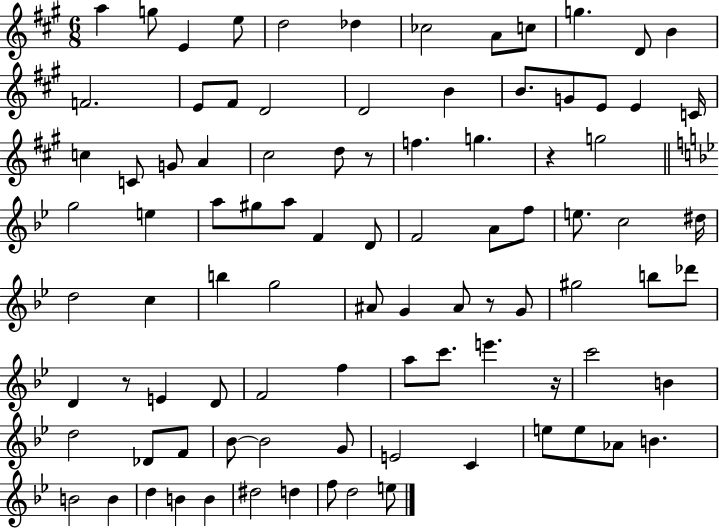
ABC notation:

X:1
T:
M:6/8
L:1/8
K:A
a2 =g E2 e | d4 _d2 | _c4 A =c | =g3 D B2 |
=F6 | E F D4 | D4 B2 | B3/2 =G E E2 =C/2 |
=c2 =C =G A2 | c4 d z | =f3 =g3 | z2 =g4 ||
K:Bb
g4 =e2 | a ^g a F2 D | F4 A f | =e3/2 c4 ^d/2 |
d4 c2 | =b2 g4 | ^A G2 ^A z G | ^g4 =b _d' |
D2 z =E2 D | F4 f2 | a c'3/2 =e'3 z/2 | c'4 =B2 |
d4 _D F | B- B4 G | =E4 C2 | =e =e _A =B3 |
=B4 =B2 | d2 =B2 =B2 | ^d4 =d2 | f d4 =e |]